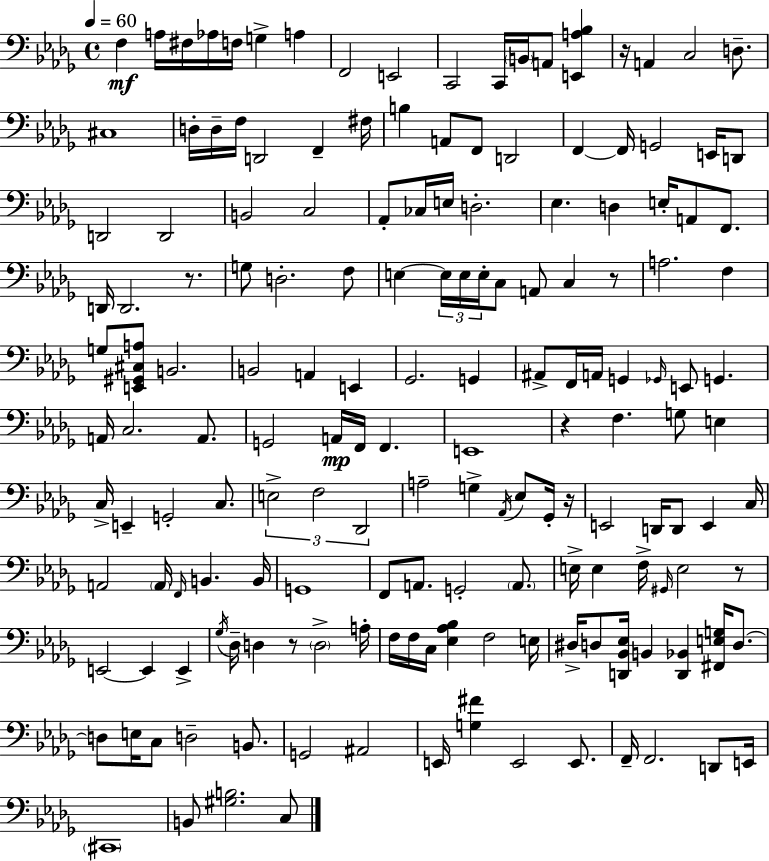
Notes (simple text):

F3/q A3/s F#3/s Ab3/s F3/s G3/q A3/q F2/h E2/h C2/h C2/s B2/s A2/e [E2,A3,Bb3]/q R/s A2/q C3/h D3/e. C#3/w D3/s D3/s F3/s D2/h F2/q F#3/s B3/q A2/e F2/e D2/h F2/q F2/s G2/h E2/s D2/e D2/h D2/h B2/h C3/h Ab2/e Cb3/s E3/s D3/h. Eb3/q. D3/q E3/s A2/e F2/e. D2/s D2/h. R/e. G3/e D3/h. F3/e E3/q 3(E3/s E3/s E3/s) C3/e A2/e C3/q R/e A3/h. F3/q G3/e [E2,G#2,C#3,A3]/e B2/h. B2/h A2/q E2/q Gb2/h. G2/q A#2/e F2/s A2/s G2/q {Gb2/s} E2/e G2/q. A2/s C3/h. A2/e. G2/h A2/s F2/s F2/q. E2/w R/q F3/q. G3/e E3/q C3/s E2/q G2/h C3/e. 3(E3/h F3/h Db2/h) A3/h G3/q {Ab2/s} Eb3/e Gb2/s R/s E2/h D2/s D2/e E2/q C3/s A2/h A2/s {F2/s} B2/q. B2/s G2/w F2/e A2/e. G2/h A2/e. E3/s E3/q F3/s {G#2/s} E3/h R/e E2/h E2/q E2/q {Gb3/s} Db3/s D3/q R/e D3/h A3/s F3/s F3/s C3/s [Eb3,Ab3,Bb3]/q F3/h E3/s D#3/s D3/e [D2,Bb2,Eb3]/s B2/q [D2,Bb2]/q [F#2,E3,G3]/s D3/e. D3/e E3/s C3/e D3/h B2/e. G2/h A#2/h E2/s [G3,F#4]/q E2/h E2/e. F2/s F2/h. D2/e E2/s C#2/w B2/e [G#3,B3]/h. C3/e